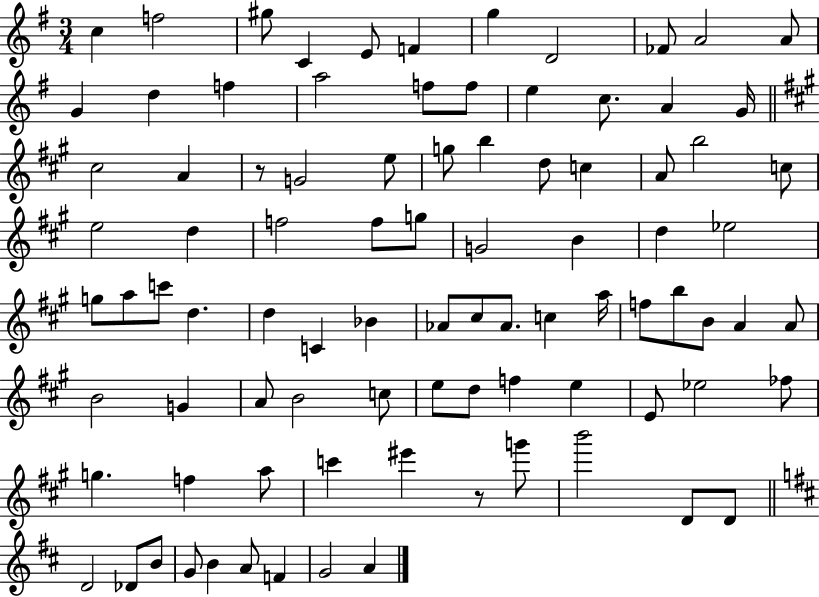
C5/q F5/h G#5/e C4/q E4/e F4/q G5/q D4/h Fb4/e A4/h A4/e G4/q D5/q F5/q A5/h F5/e F5/e E5/q C5/e. A4/q G4/s C#5/h A4/q R/e G4/h E5/e G5/e B5/q D5/e C5/q A4/e B5/h C5/e E5/h D5/q F5/h F5/e G5/e G4/h B4/q D5/q Eb5/h G5/e A5/e C6/e D5/q. D5/q C4/q Bb4/q Ab4/e C#5/e Ab4/e. C5/q A5/s F5/e B5/e B4/e A4/q A4/e B4/h G4/q A4/e B4/h C5/e E5/e D5/e F5/q E5/q E4/e Eb5/h Fb5/e G5/q. F5/q A5/e C6/q E#6/q R/e G6/e B6/h D4/e D4/e D4/h Db4/e B4/e G4/e B4/q A4/e F4/q G4/h A4/q